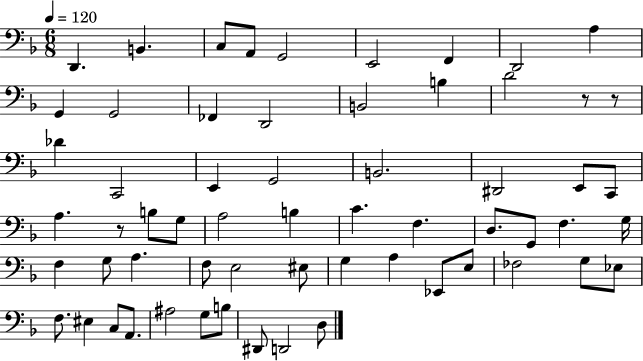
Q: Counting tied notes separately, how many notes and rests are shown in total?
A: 61